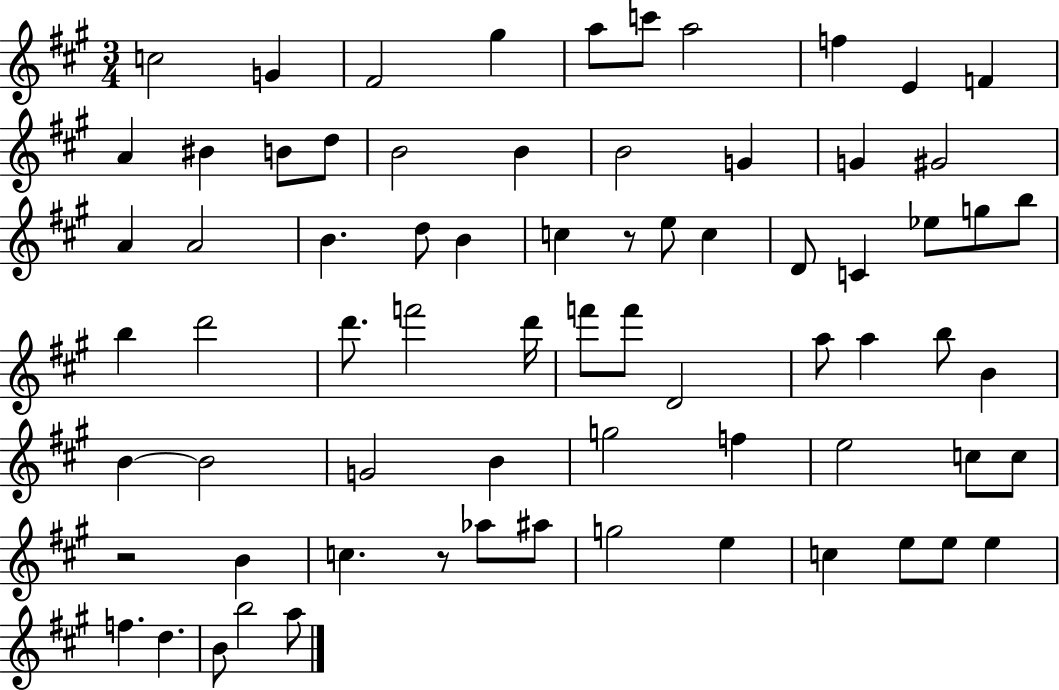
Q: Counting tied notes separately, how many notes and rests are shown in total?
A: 72